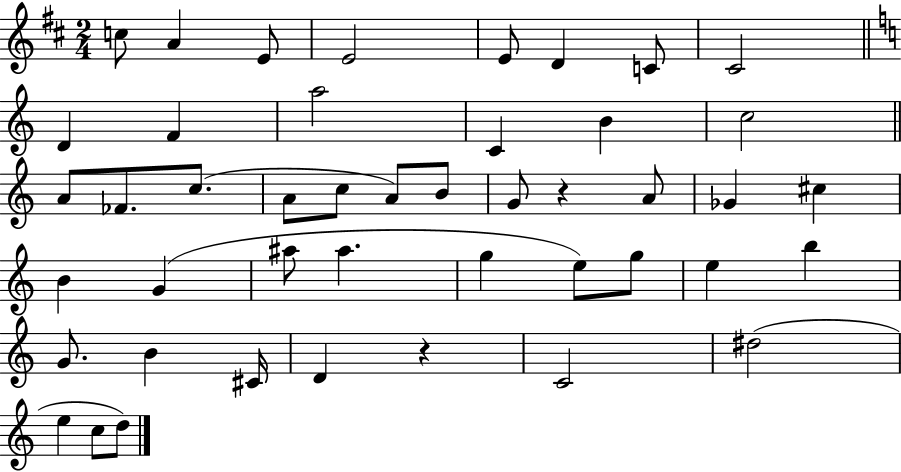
{
  \clef treble
  \numericTimeSignature
  \time 2/4
  \key d \major
  c''8 a'4 e'8 | e'2 | e'8 d'4 c'8 | cis'2 | \break \bar "||" \break \key c \major d'4 f'4 | a''2 | c'4 b'4 | c''2 | \break \bar "||" \break \key c \major a'8 fes'8. c''8.( | a'8 c''8 a'8) b'8 | g'8 r4 a'8 | ges'4 cis''4 | \break b'4 g'4( | ais''8 ais''4. | g''4 e''8) g''8 | e''4 b''4 | \break g'8. b'4 cis'16 | d'4 r4 | c'2 | dis''2( | \break e''4 c''8 d''8) | \bar "|."
}